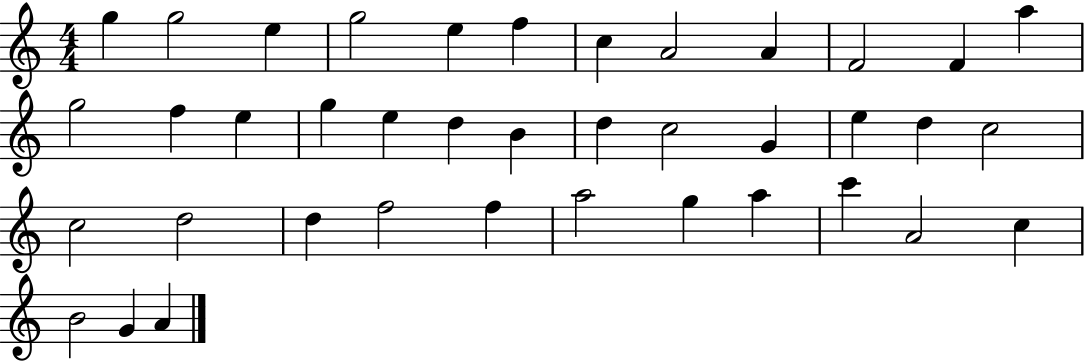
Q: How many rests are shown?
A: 0